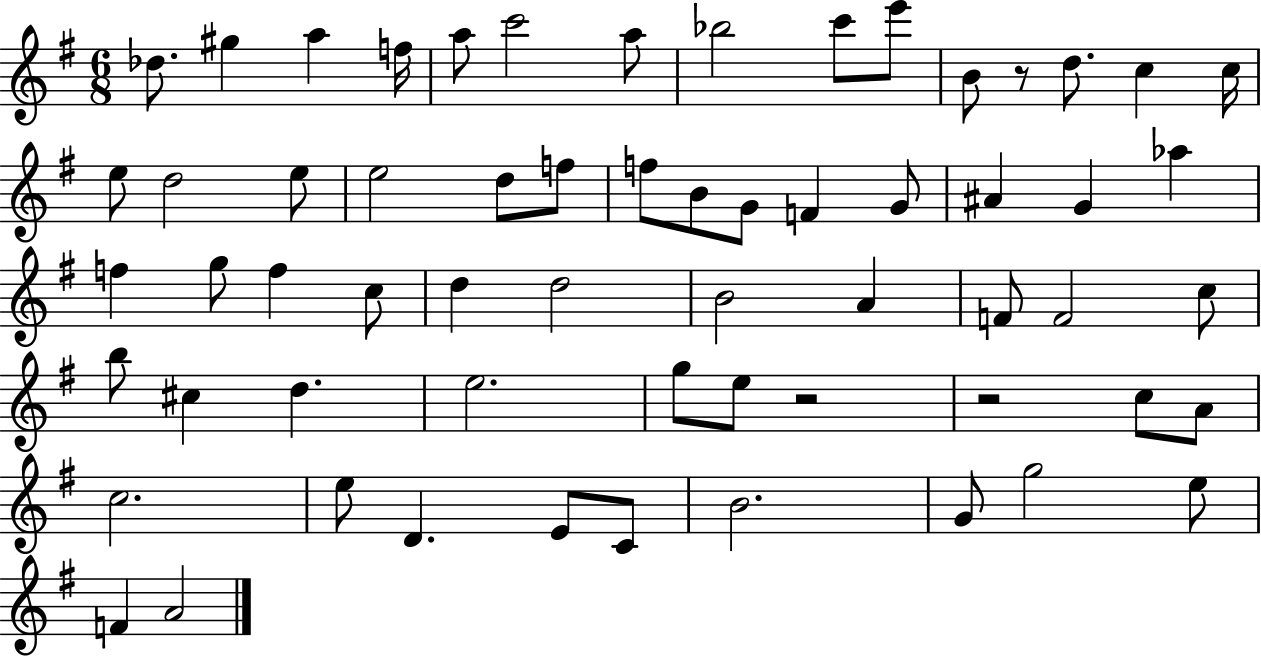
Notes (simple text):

Db5/e. G#5/q A5/q F5/s A5/e C6/h A5/e Bb5/h C6/e E6/e B4/e R/e D5/e. C5/q C5/s E5/e D5/h E5/e E5/h D5/e F5/e F5/e B4/e G4/e F4/q G4/e A#4/q G4/q Ab5/q F5/q G5/e F5/q C5/e D5/q D5/h B4/h A4/q F4/e F4/h C5/e B5/e C#5/q D5/q. E5/h. G5/e E5/e R/h R/h C5/e A4/e C5/h. E5/e D4/q. E4/e C4/e B4/h. G4/e G5/h E5/e F4/q A4/h